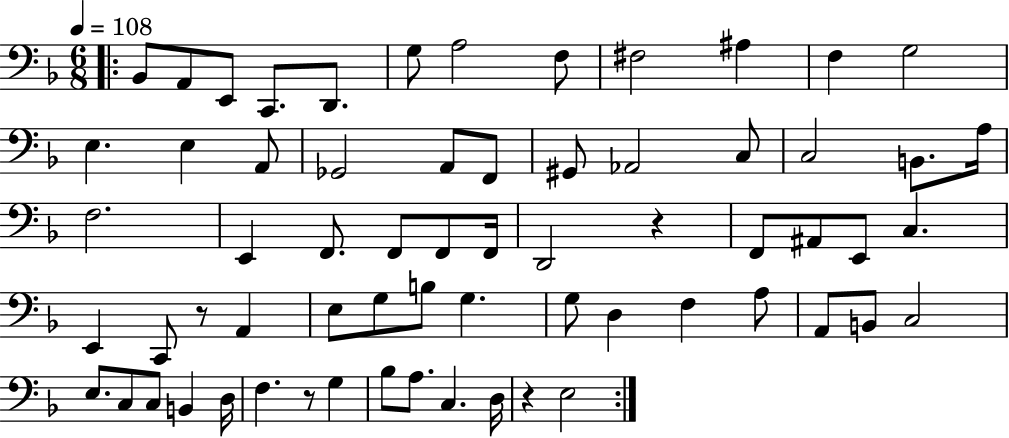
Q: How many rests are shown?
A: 4